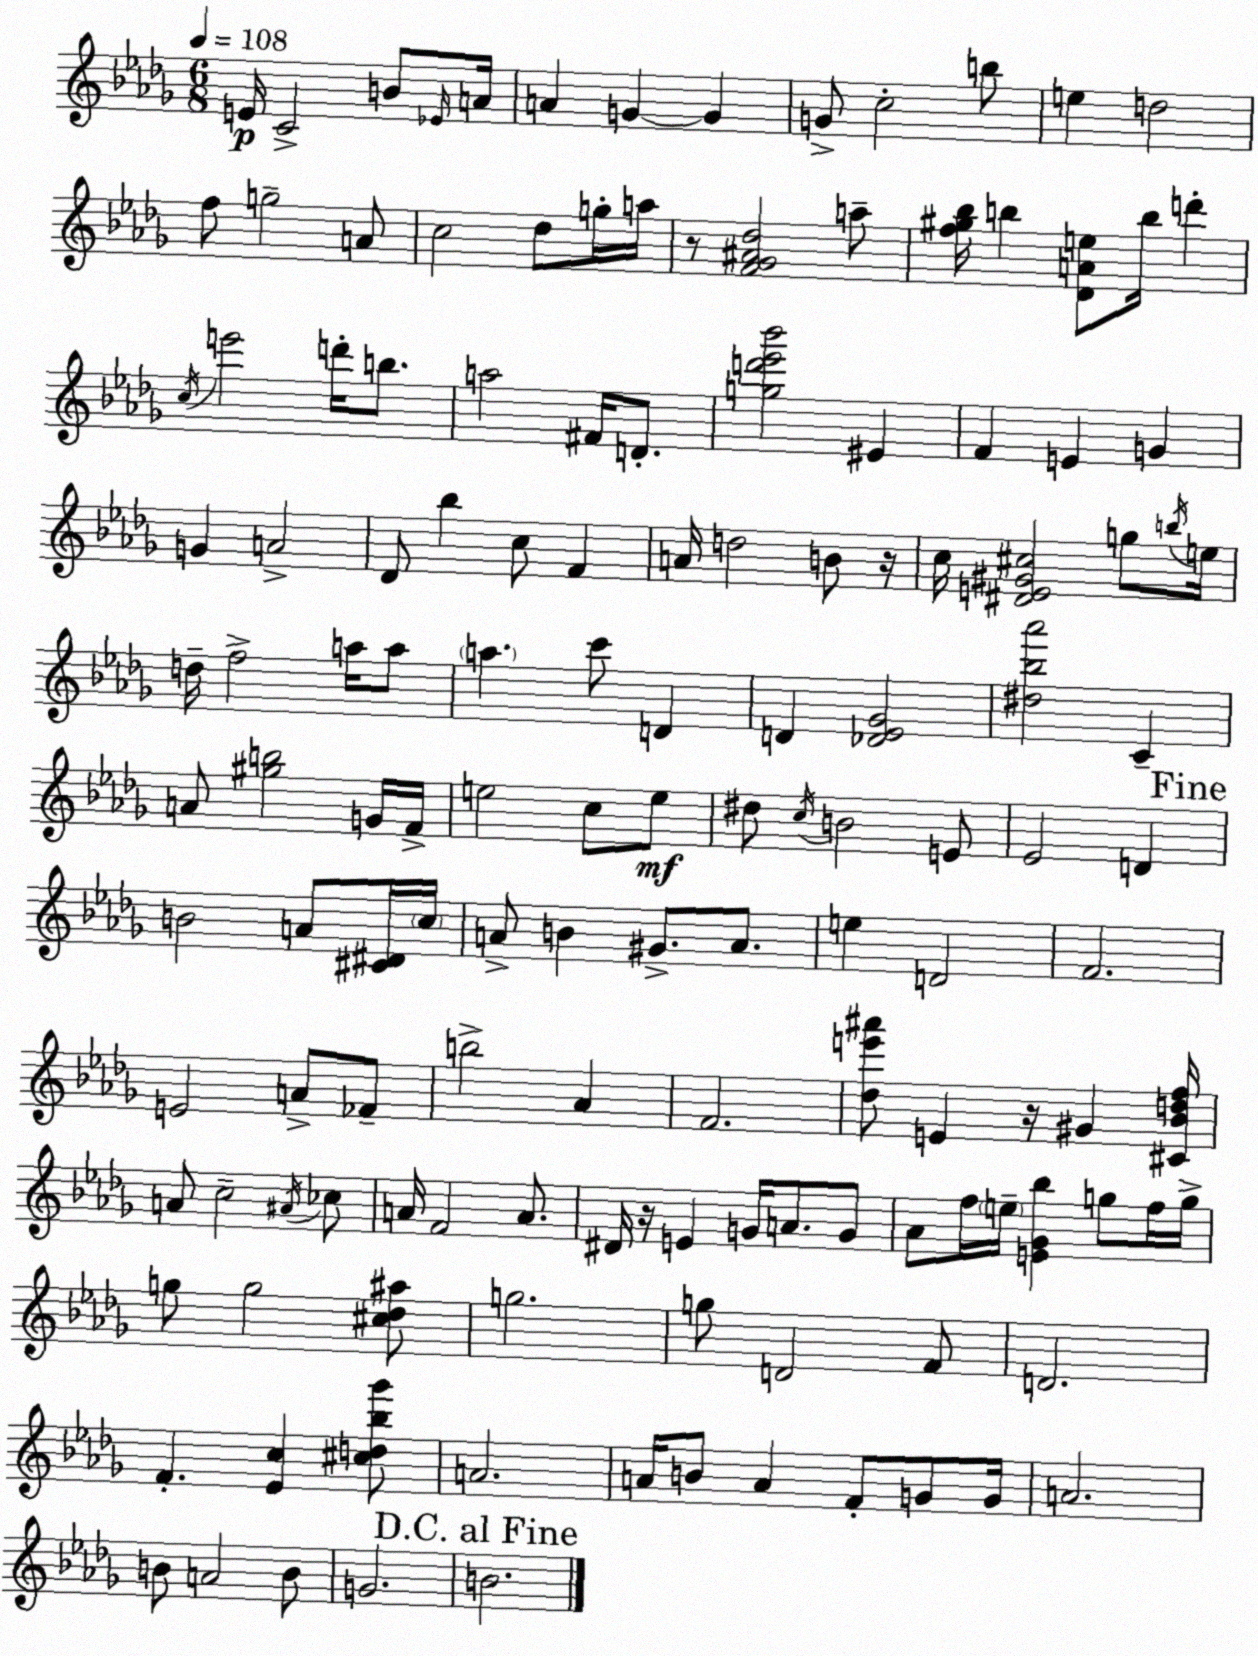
X:1
T:
M:6/8
L:1/8
Q:1/4=108
K:Bbm
!p!=E/2 !accent!C4 =B {_E/2} =A/2 | =A2 =G2- =G2 | !accent!=G .c4 =b | =e2 =d4 |
f !tenuto!=g4 =A | c4 d .=g/2 =a/2 | z [FG^Ad]4 !tenuto!=a | [f^gb]/2 =b2 [D=A=e] =b/2 .=d'2 |
{/c/2} =e'4 .=d'/2 =b3/2 | =a4 ^F/2 .=D3/2 | [=g=d'e'b']4 ^E2 | F2 =E2 =G2 |
=G2 !accent!=A4 | D b2 c F2 | =A/2 =d4 =B z/2 | c/2 [^D=E^G^c]4 =g {/=b/2} =e/2 |
!tenuto!=d/2 !accent!f4 =a/2 =a | =a3 c' =D2 | =D2 [_DEG]4 | [^dba']4 !tenuto!C2 |
=A [^g=b]4 =G/2 !accent!F/2 | =e4 c !mf!=e | ^d {/c/2} =B4 =E | E4 =D2 "^Fine"|
=B4 =A [^C^D]/2 =c/2 | !accent!=A =B2 !accent!^G3/2 =A3/2 | =e2 =D4 | F6 |
=E4 !accent!=A !tenuto!_F | !accent!=b4 A2 | F6 | [d=e'^a'] =E2 z/2 ^G2 [^CB=df]/2 |
=A !tenuto!c4 {/^A/2} _c | =A/2 F4 =A3/2 | ^D/2 z/2 =E2 =G/2 =A3/2 =G | A f/2 !tenuto!=e/2 [=EGb]2 =g f/2 !accent!=g/2 |
=g =g4 [^cd^a] | =g6 | =g =D4 F | =D6 |
.F3 [Ec]2 [^c=dbg'] | =A6 | =A/2 =B =A2 .F =G =G/2 | =A6 |
=B =A4 =B | =G6 | =B6 "^D.C. al Fine"|]